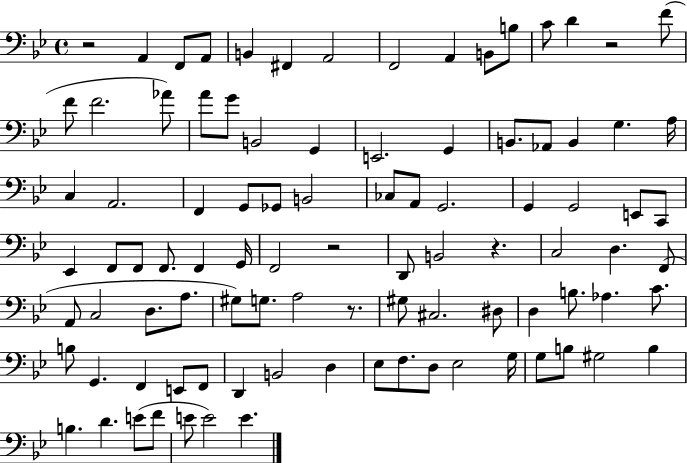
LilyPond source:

{
  \clef bass
  \time 4/4
  \defaultTimeSignature
  \key bes \major
  r2 a,4 f,8 a,8 | b,4 fis,4 a,2 | f,2 a,4 b,8 b8 | c'8 d'4 r2 f'8( | \break f'8 f'2. aes'8) | a'8 g'8 b,2 g,4 | e,2. g,4 | b,8. aes,8 b,4 g4. a16 | \break c4 a,2. | f,4 g,8 ges,8 b,2 | ces8 a,8 g,2. | g,4 g,2 e,8 c,8 | \break ees,4 f,8 f,8 f,8. f,4 g,16 | f,2 r2 | d,8 b,2 r4. | c2 d4. f,8( | \break a,8 c2 d8. a8. | gis8) g8. a2 r8. | gis8 cis2. dis8 | d4 b8. aes4. c'8. | \break b8 g,4. f,4 e,8 f,8 | d,4 b,2 d4 | ees8 f8. d8 ees2 g16 | g8 b8 gis2 b4 | \break b4. d'4. e'8( f'8 | e'8 e'2) e'4. | \bar "|."
}